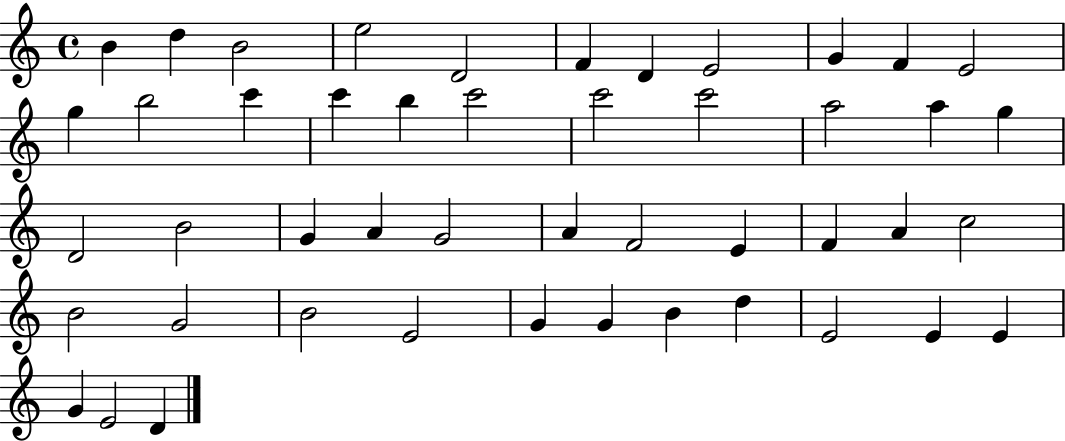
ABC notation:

X:1
T:
M:C
L:1/8
K:C
B2 d2 B4 | e4 D4 | F2 D2 E4 | G2 F2 E4 |
g2 b4 c'2 | c'2 b2 c'4 | c'4 c'4 | a4 a2 g2 |
D4 B4 | G2 A2 G4 | A2 F4 E2 | F2 A2 c4 |
B4 G4 | B4 E4 | G2 G2 B2 d2 | E4 E2 E2 |
G2 E4 D2 |]